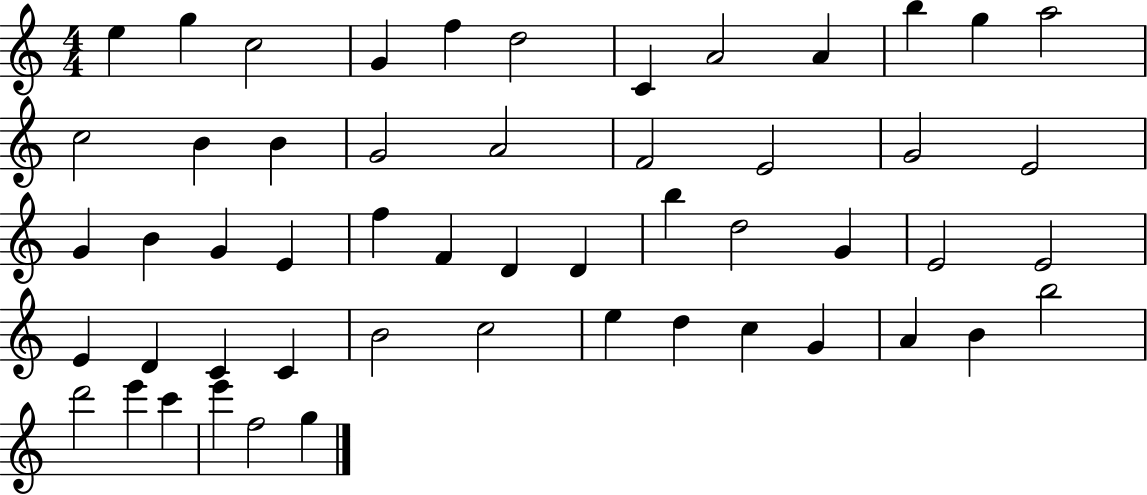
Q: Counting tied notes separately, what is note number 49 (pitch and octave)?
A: E6